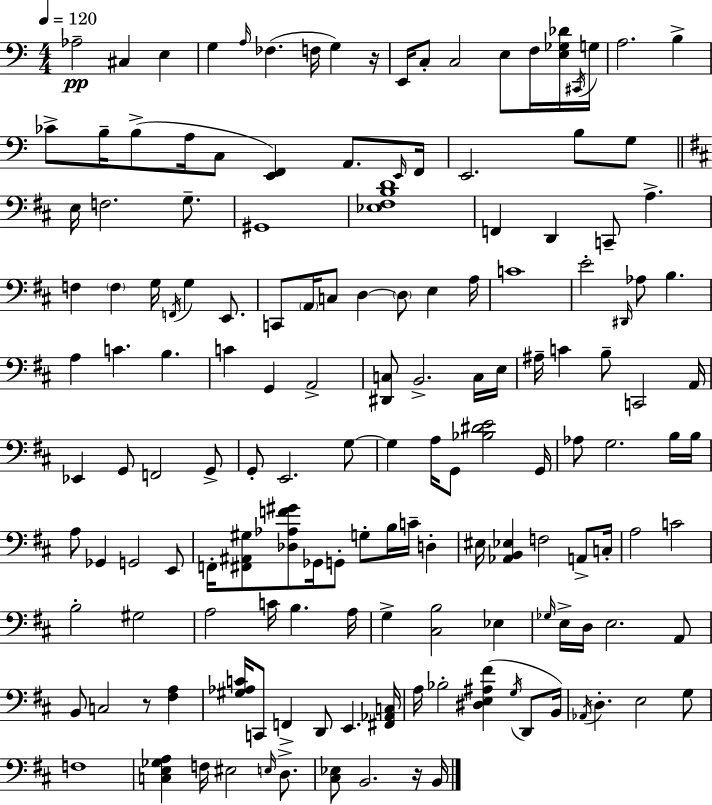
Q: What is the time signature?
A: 4/4